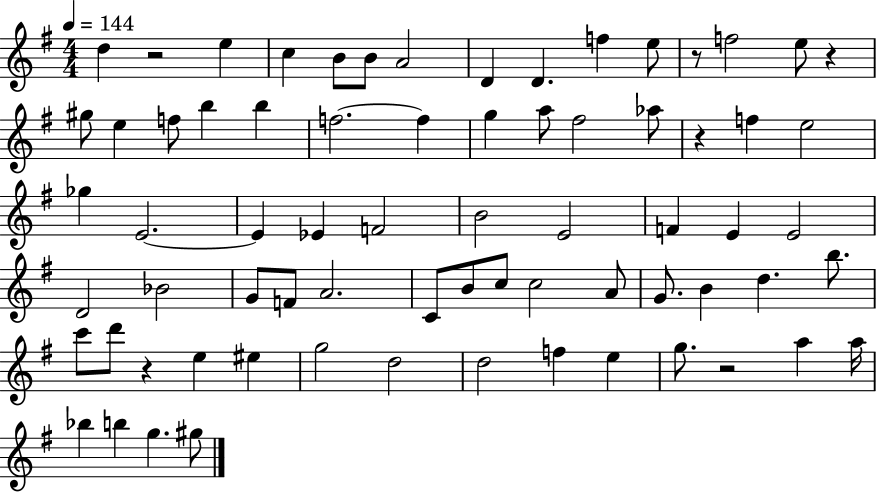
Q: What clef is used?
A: treble